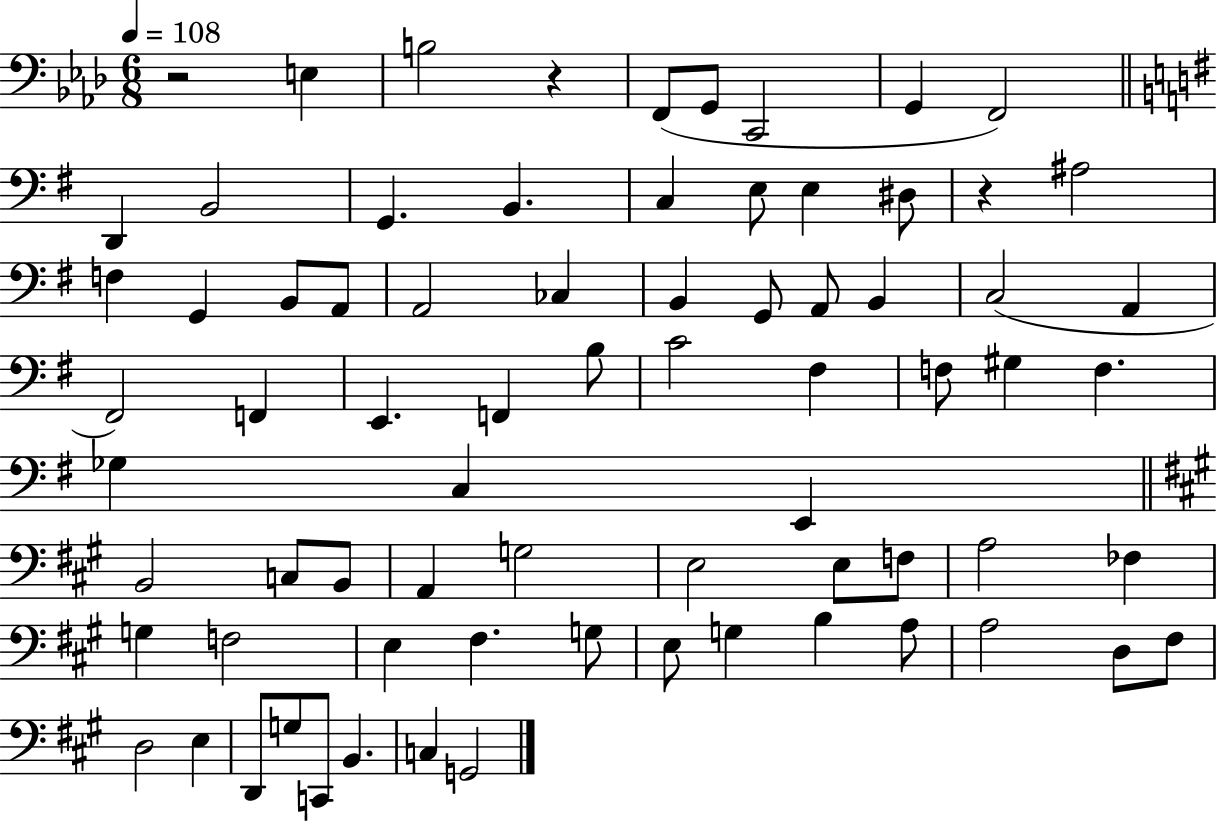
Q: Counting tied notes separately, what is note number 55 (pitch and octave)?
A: F#3